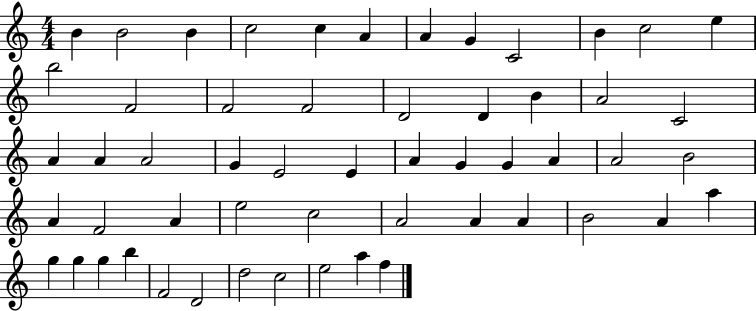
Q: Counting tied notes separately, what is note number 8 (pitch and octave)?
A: G4